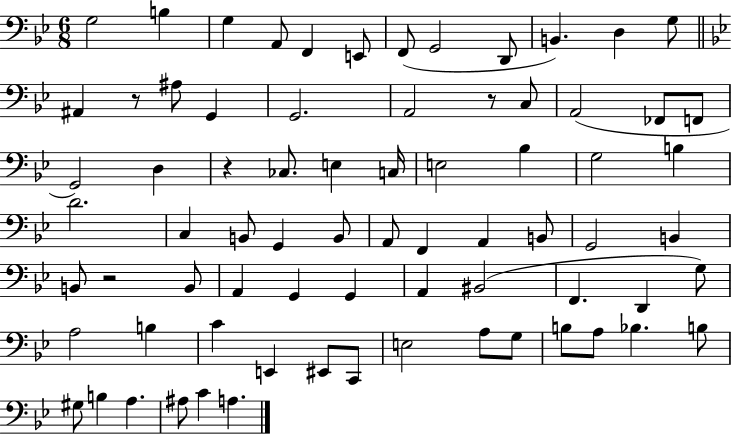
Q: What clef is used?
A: bass